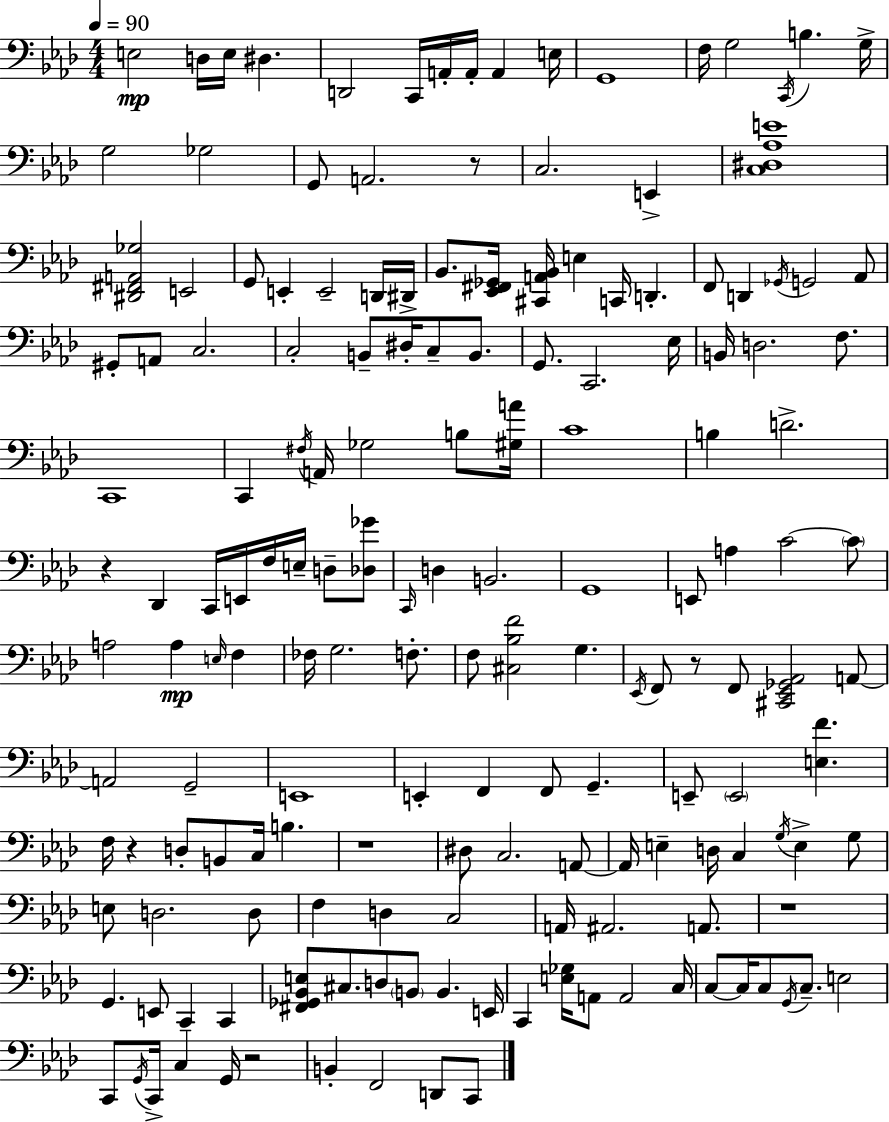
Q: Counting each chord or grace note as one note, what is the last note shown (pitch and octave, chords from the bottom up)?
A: C2